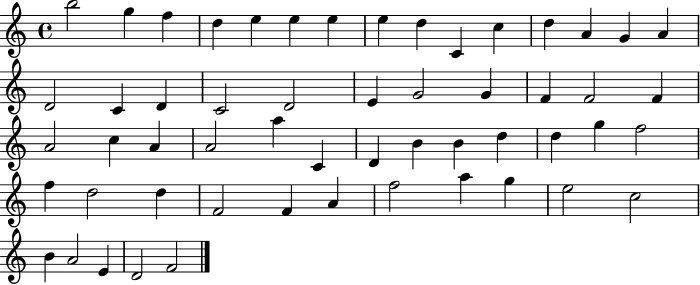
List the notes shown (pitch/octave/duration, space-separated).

B5/h G5/q F5/q D5/q E5/q E5/q E5/q E5/q D5/q C4/q C5/q D5/q A4/q G4/q A4/q D4/h C4/q D4/q C4/h D4/h E4/q G4/h G4/q F4/q F4/h F4/q A4/h C5/q A4/q A4/h A5/q C4/q D4/q B4/q B4/q D5/q D5/q G5/q F5/h F5/q D5/h D5/q F4/h F4/q A4/q F5/h A5/q G5/q E5/h C5/h B4/q A4/h E4/q D4/h F4/h